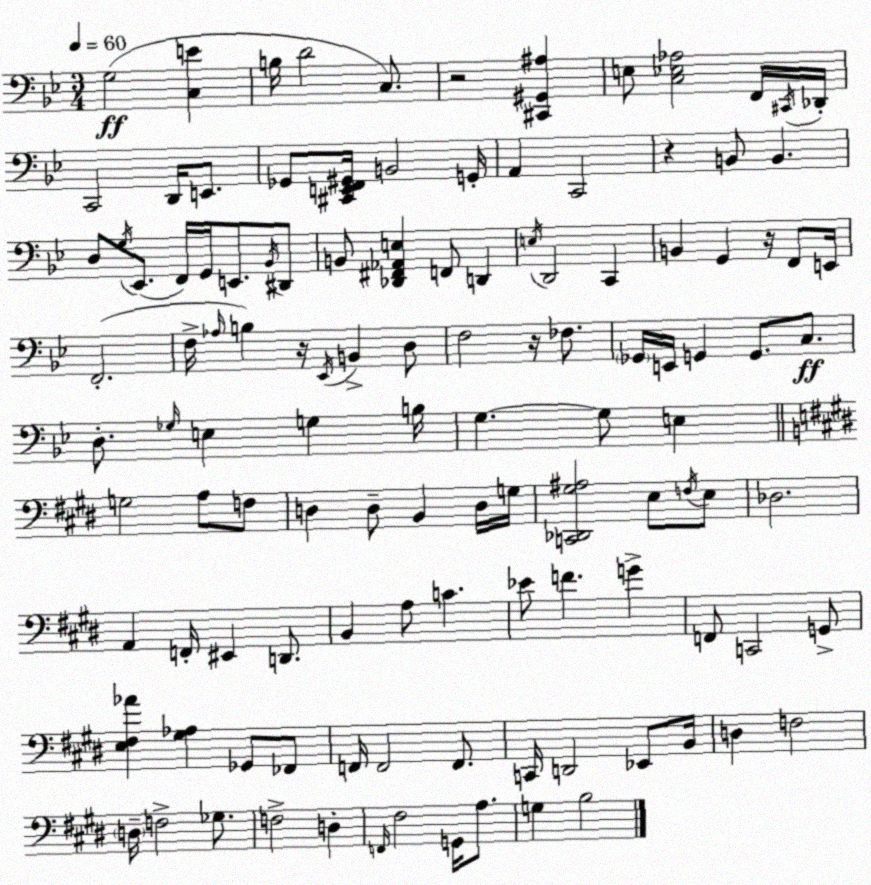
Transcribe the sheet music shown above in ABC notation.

X:1
T:
M:3/4
L:1/8
Q:1/4=60
K:Bb clef=bass
(!ff!G,4 [C,=E]2 | =B,/2 D4 C,3/2) | z4 [^C,,^G,,^A,]2 | =E, [C,_E,_A,]4 F,,/2 {/^C,,/2} ._D,,/2 |
C,,4 D,,/2 =E,,3/2 | _G,, [^C,,=E,,F,,^G,,]/2 =B,,4 .=G,,/2 | A,,2 C,,4 | z2 =B,, =B,,3 |
D, {/G,/2} (E,,3/2 F,,/2) G,,/2 =E,,3/2 {/B,,/2} ^D,, | =B,, [_D,,^F,,_A,,=E,]2 =F,, =D,,2 | {/=E,/2} D,,4 C,,2 | =B,,2 G,,2 z/2 F,, =E,,/2 |
(.F,,6 | !accent!F,/2 {_A,/2} =B,2) z/2 {/E,,/2} !accent!=B,,2 D, | F,4 z/2 _F,3/2 | _G,,/2 =E,,/2 =G,,2 =G,,3/2 !ff!C,3/2 |
.D,3/2 {_G,/2} =E,2 =G,2 =B,/2 | G,3- G, =E,2 ||
K:E clef=bass
=G,4 A, =F, | =D,2 !tenuto!=D, B,,2 =D,/2 =G,/2 | [=C,,_D,,G,^A,]4 E, {/=F,/2} E, | _D,6 |
A,,2 .=F,,/2 ^E,,2 =D,,3/2 | B,,2 A, =C3 | _E =F3 !accent!=G2 | =F,, =C,,4 !accent!=G,, |
[E,F,_A]2 [G,_A,]2 _G,, _F,, | =F,,/2 =F,,4 =F,,3/2 | =C,,/2 =D,,4 _E,, B,,/2 | =D,2 =F,4 |
!tenuto!=D,/2 !accent!=F,4 _G,3/2 | !accent!=F,4 .=D,2 | {=F,,/2} ^F,4 =G,,/2 A,3/2 | =G,2 B,4 |]